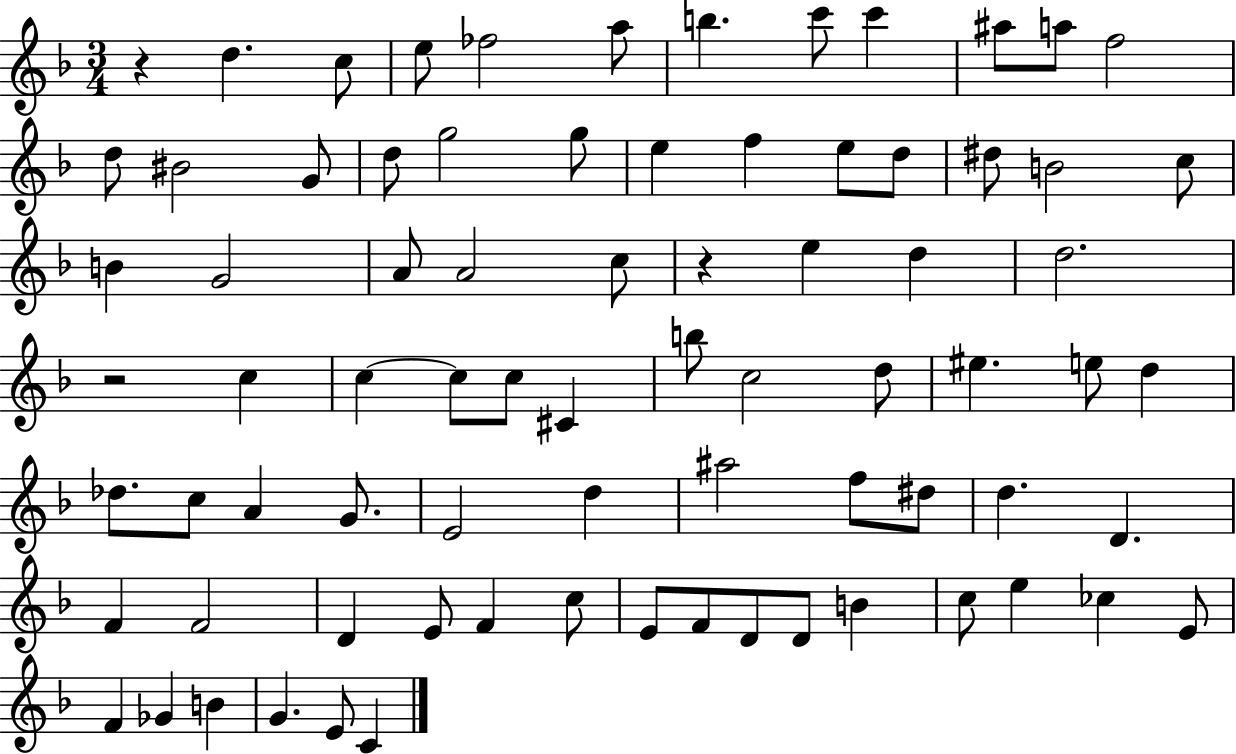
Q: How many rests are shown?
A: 3